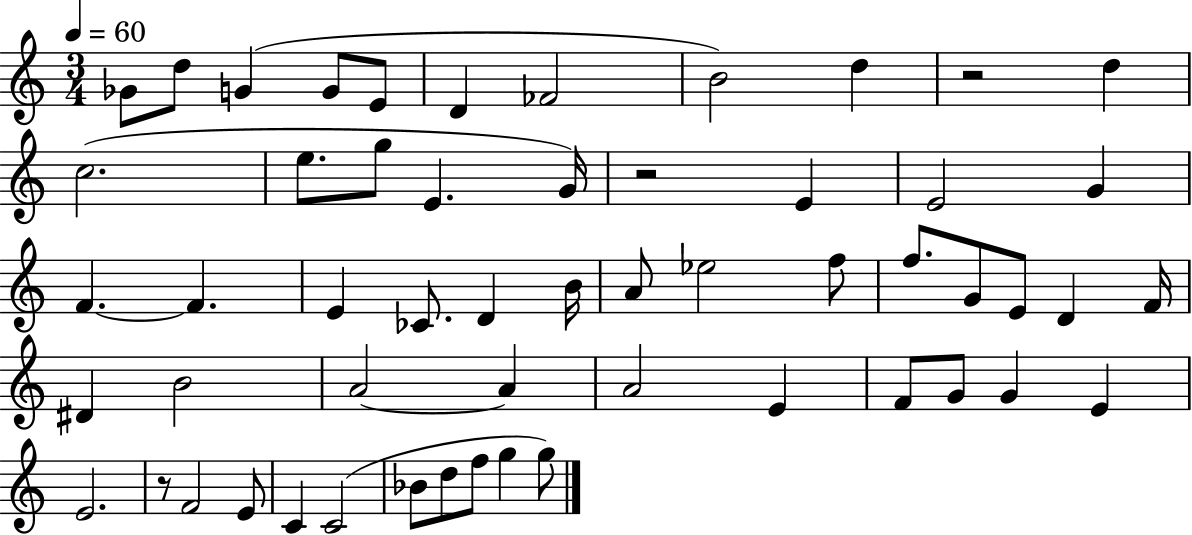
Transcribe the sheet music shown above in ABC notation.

X:1
T:
M:3/4
L:1/8
Q:1/4=60
K:C
_G d (=G2 =G E | D2 _F4 | B4) d2 | z4 d2 |
(c6 | e3/2 g E3 G/2) | z4 E2 | E4 G2 |
F3- F3 | E2 _C3/2 D2 B/2 | A _e4 f | f3/2 G E D2 F/2 |
^D2 B4 | A4- A2 | A4 E2 | F G G2 E2 |
E6 | z F4 E | C2 (C4 | _B d f g2 g) |]